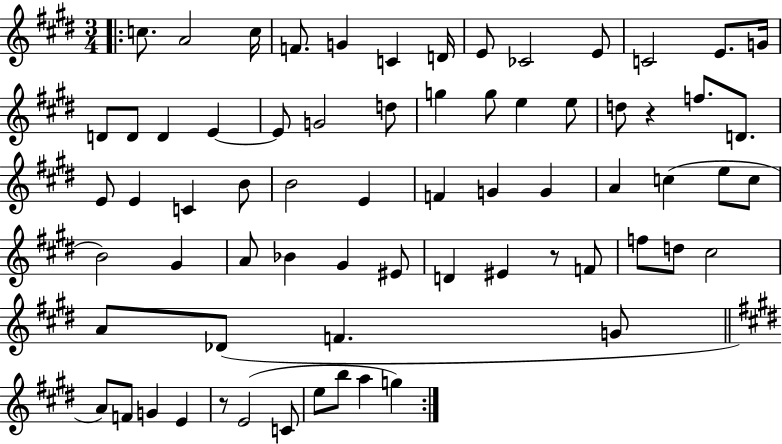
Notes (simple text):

C5/e. A4/h C5/s F4/e. G4/q C4/q D4/s E4/e Cb4/h E4/e C4/h E4/e. G4/s D4/e D4/e D4/q E4/q E4/e G4/h D5/e G5/q G5/e E5/q E5/e D5/e R/q F5/e. D4/e. E4/e E4/q C4/q B4/e B4/h E4/q F4/q G4/q G4/q A4/q C5/q E5/e C5/e B4/h G#4/q A4/e Bb4/q G#4/q E#4/e D4/q E#4/q R/e F4/e F5/e D5/e C#5/h A4/e Db4/e F4/q. G4/e A4/e F4/e G4/q E4/q R/e E4/h C4/e E5/e B5/e A5/q G5/q